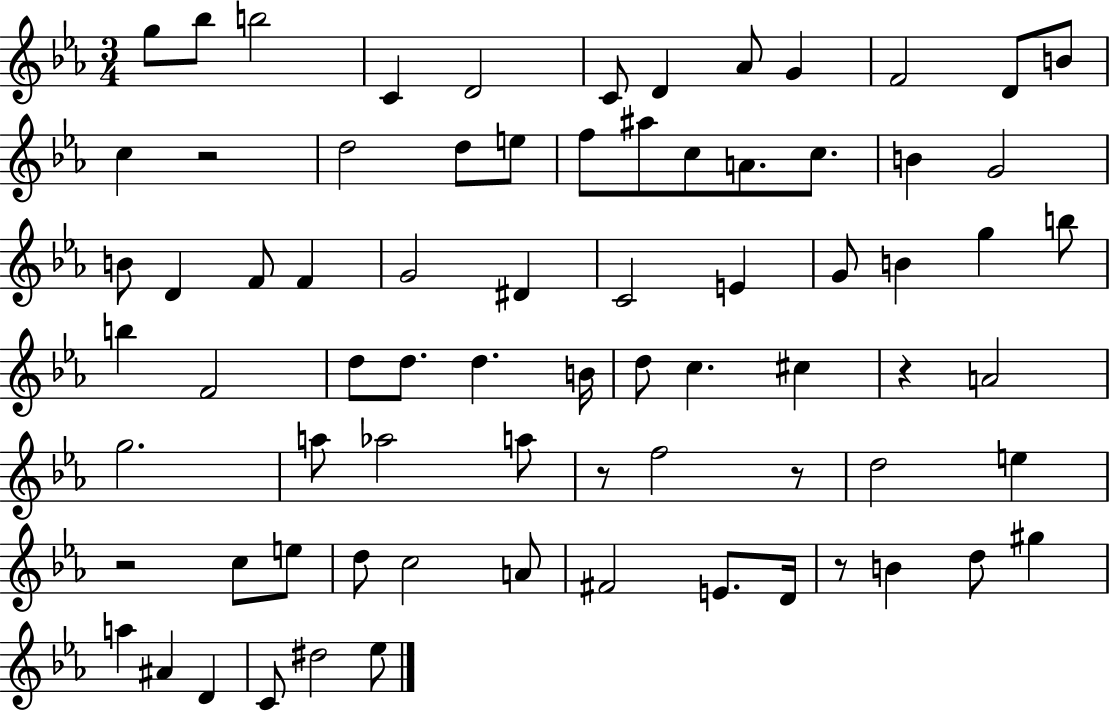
{
  \clef treble
  \numericTimeSignature
  \time 3/4
  \key ees \major
  g''8 bes''8 b''2 | c'4 d'2 | c'8 d'4 aes'8 g'4 | f'2 d'8 b'8 | \break c''4 r2 | d''2 d''8 e''8 | f''8 ais''8 c''8 a'8. c''8. | b'4 g'2 | \break b'8 d'4 f'8 f'4 | g'2 dis'4 | c'2 e'4 | g'8 b'4 g''4 b''8 | \break b''4 f'2 | d''8 d''8. d''4. b'16 | d''8 c''4. cis''4 | r4 a'2 | \break g''2. | a''8 aes''2 a''8 | r8 f''2 r8 | d''2 e''4 | \break r2 c''8 e''8 | d''8 c''2 a'8 | fis'2 e'8. d'16 | r8 b'4 d''8 gis''4 | \break a''4 ais'4 d'4 | c'8 dis''2 ees''8 | \bar "|."
}